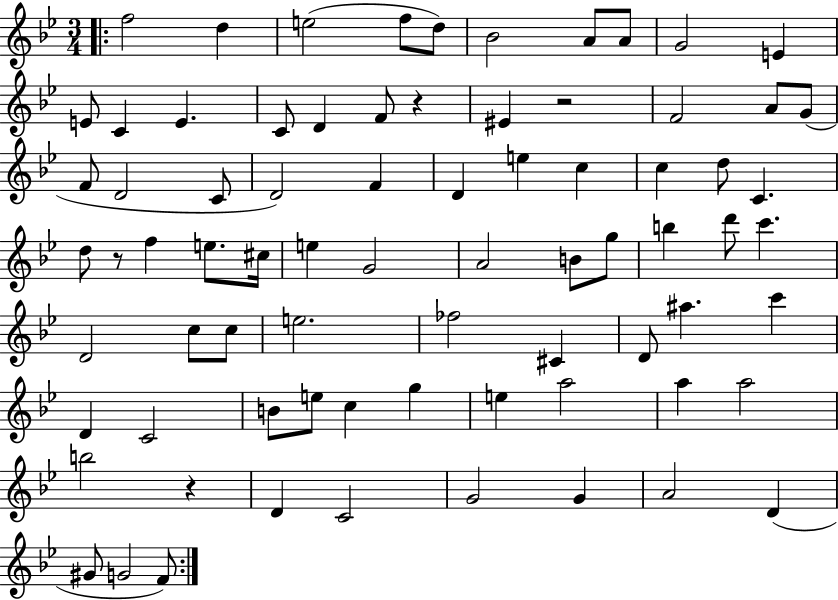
F5/h D5/q E5/h F5/e D5/e Bb4/h A4/e A4/e G4/h E4/q E4/e C4/q E4/q. C4/e D4/q F4/e R/q E#4/q R/h F4/h A4/e G4/e F4/e D4/h C4/e D4/h F4/q D4/q E5/q C5/q C5/q D5/e C4/q. D5/e R/e F5/q E5/e. C#5/s E5/q G4/h A4/h B4/e G5/e B5/q D6/e C6/q. D4/h C5/e C5/e E5/h. Fb5/h C#4/q D4/e A#5/q. C6/q D4/q C4/h B4/e E5/e C5/q G5/q E5/q A5/h A5/q A5/h B5/h R/q D4/q C4/h G4/h G4/q A4/h D4/q G#4/e G4/h F4/e